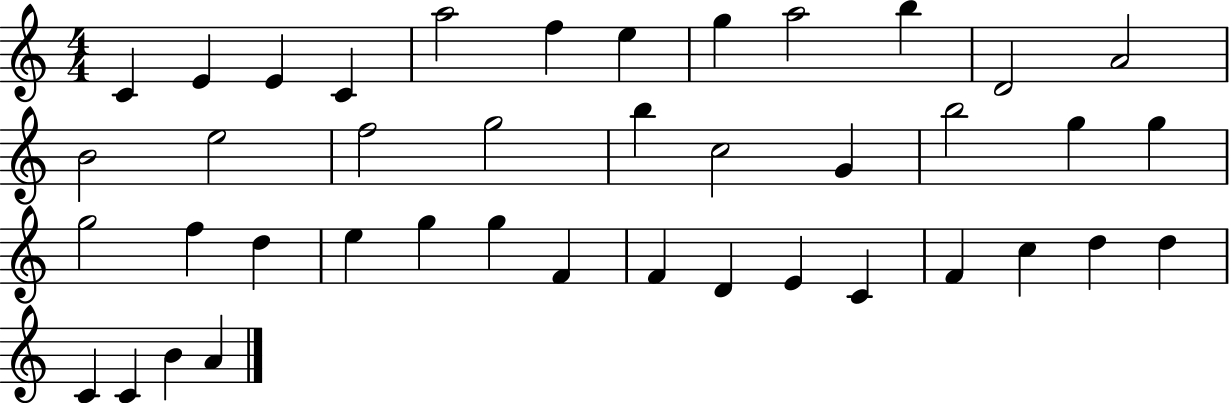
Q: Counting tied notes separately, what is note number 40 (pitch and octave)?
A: B4